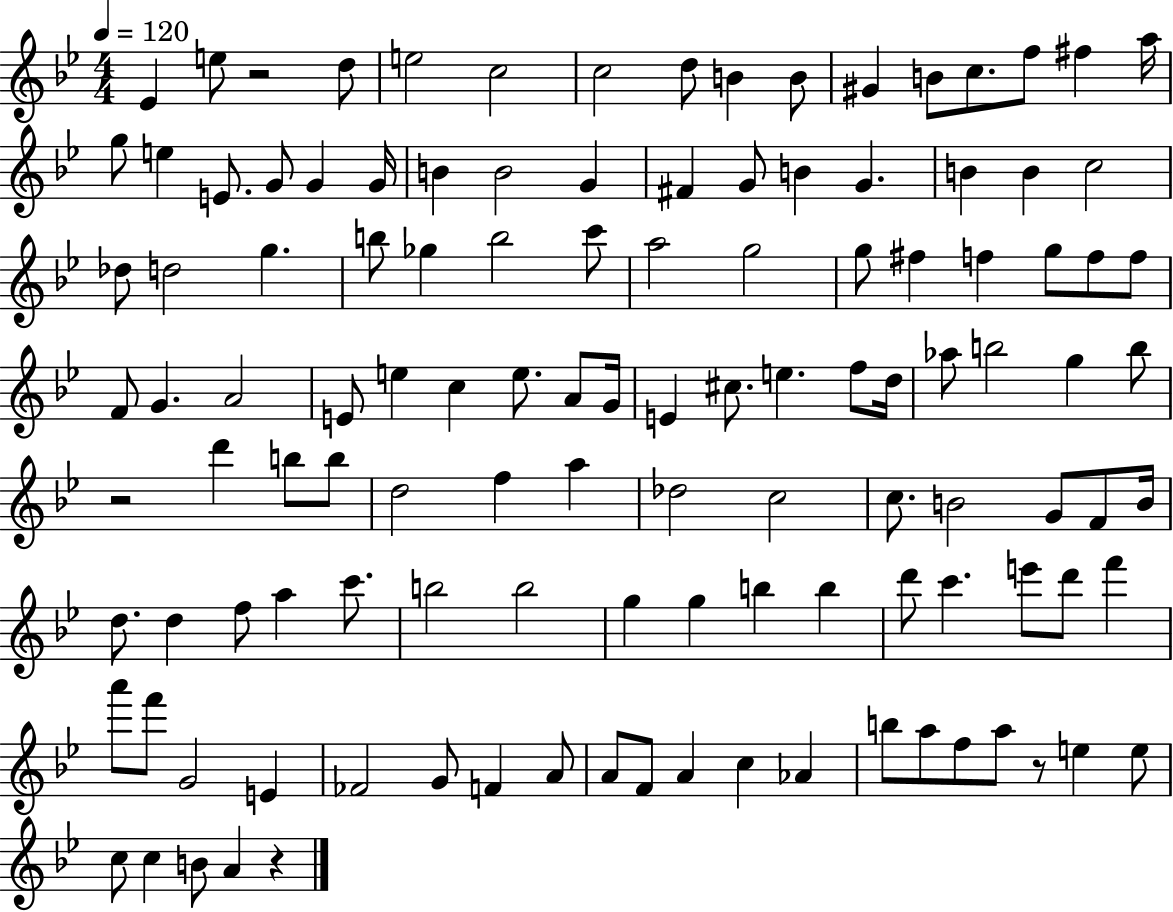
{
  \clef treble
  \numericTimeSignature
  \time 4/4
  \key bes \major
  \tempo 4 = 120
  ees'4 e''8 r2 d''8 | e''2 c''2 | c''2 d''8 b'4 b'8 | gis'4 b'8 c''8. f''8 fis''4 a''16 | \break g''8 e''4 e'8. g'8 g'4 g'16 | b'4 b'2 g'4 | fis'4 g'8 b'4 g'4. | b'4 b'4 c''2 | \break des''8 d''2 g''4. | b''8 ges''4 b''2 c'''8 | a''2 g''2 | g''8 fis''4 f''4 g''8 f''8 f''8 | \break f'8 g'4. a'2 | e'8 e''4 c''4 e''8. a'8 g'16 | e'4 cis''8. e''4. f''8 d''16 | aes''8 b''2 g''4 b''8 | \break r2 d'''4 b''8 b''8 | d''2 f''4 a''4 | des''2 c''2 | c''8. b'2 g'8 f'8 b'16 | \break d''8. d''4 f''8 a''4 c'''8. | b''2 b''2 | g''4 g''4 b''4 b''4 | d'''8 c'''4. e'''8 d'''8 f'''4 | \break a'''8 f'''8 g'2 e'4 | fes'2 g'8 f'4 a'8 | a'8 f'8 a'4 c''4 aes'4 | b''8 a''8 f''8 a''8 r8 e''4 e''8 | \break c''8 c''4 b'8 a'4 r4 | \bar "|."
}